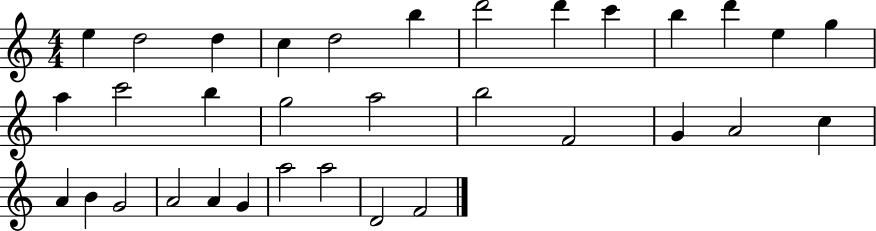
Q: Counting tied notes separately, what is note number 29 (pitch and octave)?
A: G4